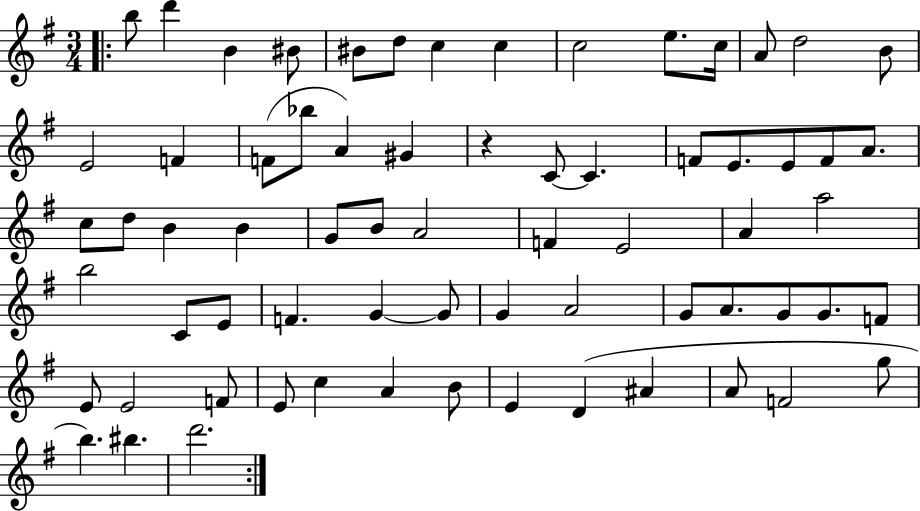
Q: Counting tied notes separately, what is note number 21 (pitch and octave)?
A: C4